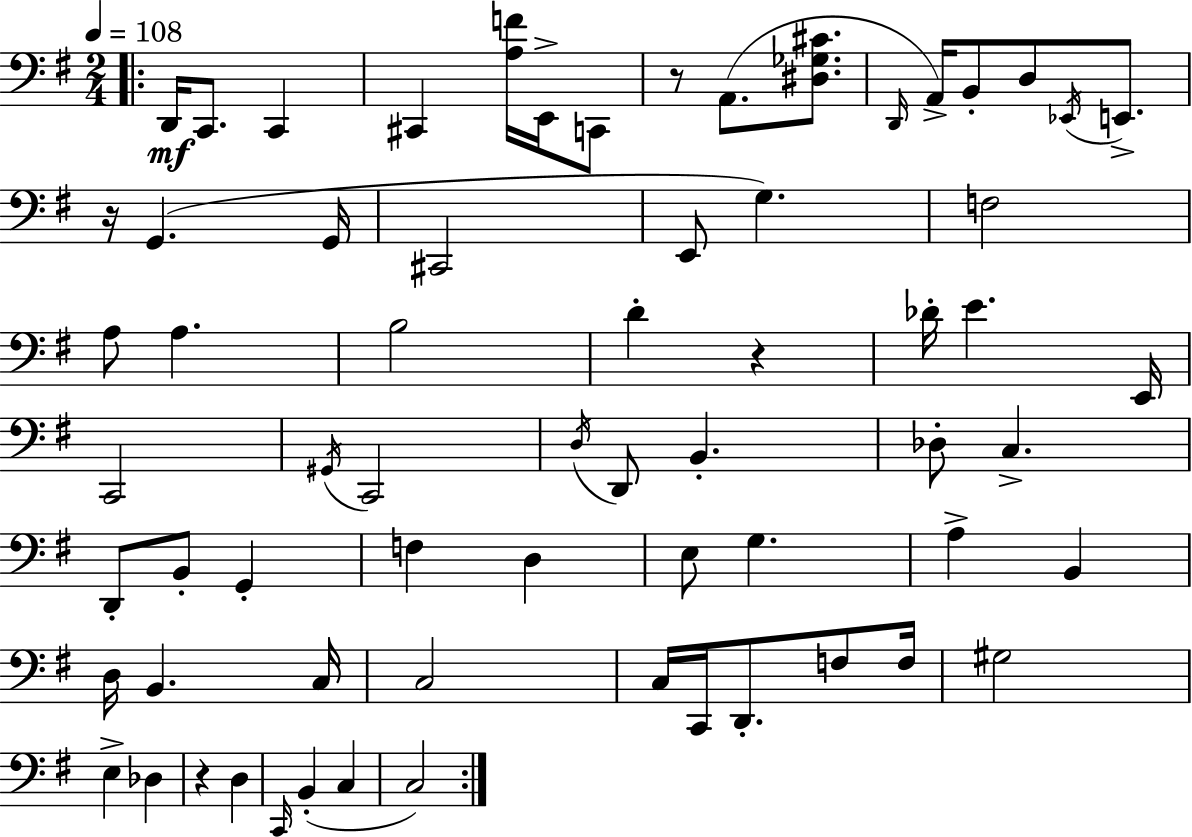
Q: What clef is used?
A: bass